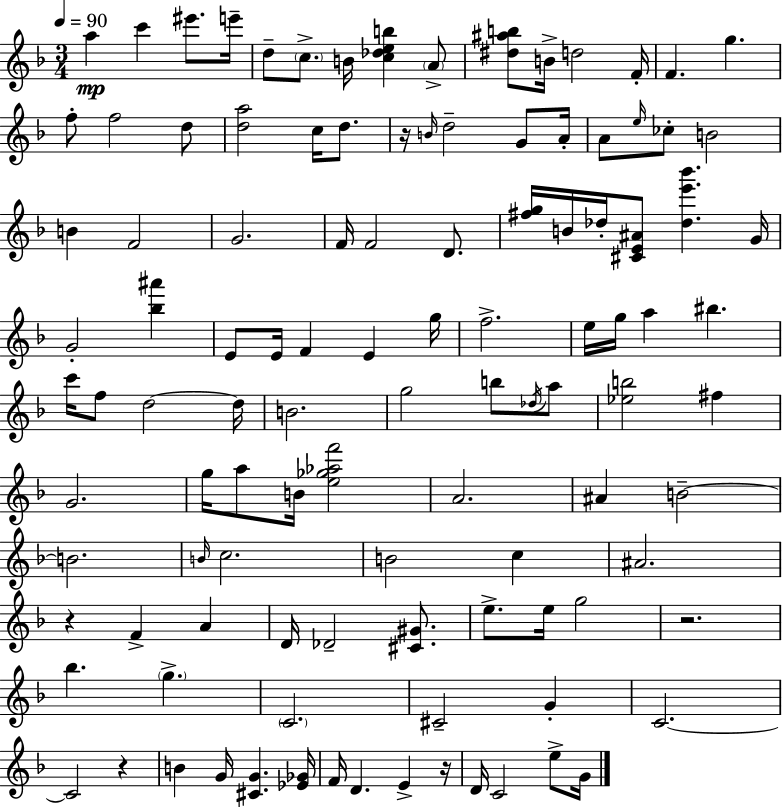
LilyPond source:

{
  \clef treble
  \numericTimeSignature
  \time 3/4
  \key f \major
  \tempo 4 = 90
  a''4\mp c'''4 eis'''8. e'''16-- | d''8-- \parenthesize c''8.-> b'16 <c'' des'' e'' b''>4 \parenthesize a'8-> | <dis'' ais'' b''>8 b'16-> d''2 f'16-. | f'4. g''4. | \break f''8-. f''2 d''8 | <d'' a''>2 c''16 d''8. | r16 \grace { b'16 } d''2-- g'8 a'16-. | a'8 \grace { e''16 } ces''8-. b'2 | \break b'4 f'2 | g'2. | f'16 f'2 d'8. | <fis'' g''>16 b'16 des''16-. <cis' e' ais'>8 <des'' e''' bes'''>4. g'16 | \break g'2-. <bes'' ais'''>4 | e'8 e'16 f'4 e'4 g''16 | f''2.-> | e''16 g''16 a''4 bis''4. | \break c'''16 f''8 d''2~ d''16 | b'2. | g''2 b''8 \acciaccatura { des''16 } a''8 | <ees'' b''>2 fis''4 | \break g'2. | g''16 a''8 b'16 <e'' ges'' aes'' f'''>2 | a'2. | ais'4 b'2--~ | \break b'2. | \grace { b'16 } c''2. | b'2 c''4 | ais'2. | \break r4 f'4-> a'4 | d'16 des'2-- <cis' gis'>8. | e''8.-> e''16 g''2 | r2. | \break bes''4. \parenthesize g''4.-> | \parenthesize c'2. | cis'2-- g'4-. | c'2.~ | \break c'2 r4 | b'4 g'16 <cis' g'>4. <ees' ges'>16 | f'16 d'4. e'4-> r16 | d'16 c'2 e''8-> g'16 | \break \bar "|."
}